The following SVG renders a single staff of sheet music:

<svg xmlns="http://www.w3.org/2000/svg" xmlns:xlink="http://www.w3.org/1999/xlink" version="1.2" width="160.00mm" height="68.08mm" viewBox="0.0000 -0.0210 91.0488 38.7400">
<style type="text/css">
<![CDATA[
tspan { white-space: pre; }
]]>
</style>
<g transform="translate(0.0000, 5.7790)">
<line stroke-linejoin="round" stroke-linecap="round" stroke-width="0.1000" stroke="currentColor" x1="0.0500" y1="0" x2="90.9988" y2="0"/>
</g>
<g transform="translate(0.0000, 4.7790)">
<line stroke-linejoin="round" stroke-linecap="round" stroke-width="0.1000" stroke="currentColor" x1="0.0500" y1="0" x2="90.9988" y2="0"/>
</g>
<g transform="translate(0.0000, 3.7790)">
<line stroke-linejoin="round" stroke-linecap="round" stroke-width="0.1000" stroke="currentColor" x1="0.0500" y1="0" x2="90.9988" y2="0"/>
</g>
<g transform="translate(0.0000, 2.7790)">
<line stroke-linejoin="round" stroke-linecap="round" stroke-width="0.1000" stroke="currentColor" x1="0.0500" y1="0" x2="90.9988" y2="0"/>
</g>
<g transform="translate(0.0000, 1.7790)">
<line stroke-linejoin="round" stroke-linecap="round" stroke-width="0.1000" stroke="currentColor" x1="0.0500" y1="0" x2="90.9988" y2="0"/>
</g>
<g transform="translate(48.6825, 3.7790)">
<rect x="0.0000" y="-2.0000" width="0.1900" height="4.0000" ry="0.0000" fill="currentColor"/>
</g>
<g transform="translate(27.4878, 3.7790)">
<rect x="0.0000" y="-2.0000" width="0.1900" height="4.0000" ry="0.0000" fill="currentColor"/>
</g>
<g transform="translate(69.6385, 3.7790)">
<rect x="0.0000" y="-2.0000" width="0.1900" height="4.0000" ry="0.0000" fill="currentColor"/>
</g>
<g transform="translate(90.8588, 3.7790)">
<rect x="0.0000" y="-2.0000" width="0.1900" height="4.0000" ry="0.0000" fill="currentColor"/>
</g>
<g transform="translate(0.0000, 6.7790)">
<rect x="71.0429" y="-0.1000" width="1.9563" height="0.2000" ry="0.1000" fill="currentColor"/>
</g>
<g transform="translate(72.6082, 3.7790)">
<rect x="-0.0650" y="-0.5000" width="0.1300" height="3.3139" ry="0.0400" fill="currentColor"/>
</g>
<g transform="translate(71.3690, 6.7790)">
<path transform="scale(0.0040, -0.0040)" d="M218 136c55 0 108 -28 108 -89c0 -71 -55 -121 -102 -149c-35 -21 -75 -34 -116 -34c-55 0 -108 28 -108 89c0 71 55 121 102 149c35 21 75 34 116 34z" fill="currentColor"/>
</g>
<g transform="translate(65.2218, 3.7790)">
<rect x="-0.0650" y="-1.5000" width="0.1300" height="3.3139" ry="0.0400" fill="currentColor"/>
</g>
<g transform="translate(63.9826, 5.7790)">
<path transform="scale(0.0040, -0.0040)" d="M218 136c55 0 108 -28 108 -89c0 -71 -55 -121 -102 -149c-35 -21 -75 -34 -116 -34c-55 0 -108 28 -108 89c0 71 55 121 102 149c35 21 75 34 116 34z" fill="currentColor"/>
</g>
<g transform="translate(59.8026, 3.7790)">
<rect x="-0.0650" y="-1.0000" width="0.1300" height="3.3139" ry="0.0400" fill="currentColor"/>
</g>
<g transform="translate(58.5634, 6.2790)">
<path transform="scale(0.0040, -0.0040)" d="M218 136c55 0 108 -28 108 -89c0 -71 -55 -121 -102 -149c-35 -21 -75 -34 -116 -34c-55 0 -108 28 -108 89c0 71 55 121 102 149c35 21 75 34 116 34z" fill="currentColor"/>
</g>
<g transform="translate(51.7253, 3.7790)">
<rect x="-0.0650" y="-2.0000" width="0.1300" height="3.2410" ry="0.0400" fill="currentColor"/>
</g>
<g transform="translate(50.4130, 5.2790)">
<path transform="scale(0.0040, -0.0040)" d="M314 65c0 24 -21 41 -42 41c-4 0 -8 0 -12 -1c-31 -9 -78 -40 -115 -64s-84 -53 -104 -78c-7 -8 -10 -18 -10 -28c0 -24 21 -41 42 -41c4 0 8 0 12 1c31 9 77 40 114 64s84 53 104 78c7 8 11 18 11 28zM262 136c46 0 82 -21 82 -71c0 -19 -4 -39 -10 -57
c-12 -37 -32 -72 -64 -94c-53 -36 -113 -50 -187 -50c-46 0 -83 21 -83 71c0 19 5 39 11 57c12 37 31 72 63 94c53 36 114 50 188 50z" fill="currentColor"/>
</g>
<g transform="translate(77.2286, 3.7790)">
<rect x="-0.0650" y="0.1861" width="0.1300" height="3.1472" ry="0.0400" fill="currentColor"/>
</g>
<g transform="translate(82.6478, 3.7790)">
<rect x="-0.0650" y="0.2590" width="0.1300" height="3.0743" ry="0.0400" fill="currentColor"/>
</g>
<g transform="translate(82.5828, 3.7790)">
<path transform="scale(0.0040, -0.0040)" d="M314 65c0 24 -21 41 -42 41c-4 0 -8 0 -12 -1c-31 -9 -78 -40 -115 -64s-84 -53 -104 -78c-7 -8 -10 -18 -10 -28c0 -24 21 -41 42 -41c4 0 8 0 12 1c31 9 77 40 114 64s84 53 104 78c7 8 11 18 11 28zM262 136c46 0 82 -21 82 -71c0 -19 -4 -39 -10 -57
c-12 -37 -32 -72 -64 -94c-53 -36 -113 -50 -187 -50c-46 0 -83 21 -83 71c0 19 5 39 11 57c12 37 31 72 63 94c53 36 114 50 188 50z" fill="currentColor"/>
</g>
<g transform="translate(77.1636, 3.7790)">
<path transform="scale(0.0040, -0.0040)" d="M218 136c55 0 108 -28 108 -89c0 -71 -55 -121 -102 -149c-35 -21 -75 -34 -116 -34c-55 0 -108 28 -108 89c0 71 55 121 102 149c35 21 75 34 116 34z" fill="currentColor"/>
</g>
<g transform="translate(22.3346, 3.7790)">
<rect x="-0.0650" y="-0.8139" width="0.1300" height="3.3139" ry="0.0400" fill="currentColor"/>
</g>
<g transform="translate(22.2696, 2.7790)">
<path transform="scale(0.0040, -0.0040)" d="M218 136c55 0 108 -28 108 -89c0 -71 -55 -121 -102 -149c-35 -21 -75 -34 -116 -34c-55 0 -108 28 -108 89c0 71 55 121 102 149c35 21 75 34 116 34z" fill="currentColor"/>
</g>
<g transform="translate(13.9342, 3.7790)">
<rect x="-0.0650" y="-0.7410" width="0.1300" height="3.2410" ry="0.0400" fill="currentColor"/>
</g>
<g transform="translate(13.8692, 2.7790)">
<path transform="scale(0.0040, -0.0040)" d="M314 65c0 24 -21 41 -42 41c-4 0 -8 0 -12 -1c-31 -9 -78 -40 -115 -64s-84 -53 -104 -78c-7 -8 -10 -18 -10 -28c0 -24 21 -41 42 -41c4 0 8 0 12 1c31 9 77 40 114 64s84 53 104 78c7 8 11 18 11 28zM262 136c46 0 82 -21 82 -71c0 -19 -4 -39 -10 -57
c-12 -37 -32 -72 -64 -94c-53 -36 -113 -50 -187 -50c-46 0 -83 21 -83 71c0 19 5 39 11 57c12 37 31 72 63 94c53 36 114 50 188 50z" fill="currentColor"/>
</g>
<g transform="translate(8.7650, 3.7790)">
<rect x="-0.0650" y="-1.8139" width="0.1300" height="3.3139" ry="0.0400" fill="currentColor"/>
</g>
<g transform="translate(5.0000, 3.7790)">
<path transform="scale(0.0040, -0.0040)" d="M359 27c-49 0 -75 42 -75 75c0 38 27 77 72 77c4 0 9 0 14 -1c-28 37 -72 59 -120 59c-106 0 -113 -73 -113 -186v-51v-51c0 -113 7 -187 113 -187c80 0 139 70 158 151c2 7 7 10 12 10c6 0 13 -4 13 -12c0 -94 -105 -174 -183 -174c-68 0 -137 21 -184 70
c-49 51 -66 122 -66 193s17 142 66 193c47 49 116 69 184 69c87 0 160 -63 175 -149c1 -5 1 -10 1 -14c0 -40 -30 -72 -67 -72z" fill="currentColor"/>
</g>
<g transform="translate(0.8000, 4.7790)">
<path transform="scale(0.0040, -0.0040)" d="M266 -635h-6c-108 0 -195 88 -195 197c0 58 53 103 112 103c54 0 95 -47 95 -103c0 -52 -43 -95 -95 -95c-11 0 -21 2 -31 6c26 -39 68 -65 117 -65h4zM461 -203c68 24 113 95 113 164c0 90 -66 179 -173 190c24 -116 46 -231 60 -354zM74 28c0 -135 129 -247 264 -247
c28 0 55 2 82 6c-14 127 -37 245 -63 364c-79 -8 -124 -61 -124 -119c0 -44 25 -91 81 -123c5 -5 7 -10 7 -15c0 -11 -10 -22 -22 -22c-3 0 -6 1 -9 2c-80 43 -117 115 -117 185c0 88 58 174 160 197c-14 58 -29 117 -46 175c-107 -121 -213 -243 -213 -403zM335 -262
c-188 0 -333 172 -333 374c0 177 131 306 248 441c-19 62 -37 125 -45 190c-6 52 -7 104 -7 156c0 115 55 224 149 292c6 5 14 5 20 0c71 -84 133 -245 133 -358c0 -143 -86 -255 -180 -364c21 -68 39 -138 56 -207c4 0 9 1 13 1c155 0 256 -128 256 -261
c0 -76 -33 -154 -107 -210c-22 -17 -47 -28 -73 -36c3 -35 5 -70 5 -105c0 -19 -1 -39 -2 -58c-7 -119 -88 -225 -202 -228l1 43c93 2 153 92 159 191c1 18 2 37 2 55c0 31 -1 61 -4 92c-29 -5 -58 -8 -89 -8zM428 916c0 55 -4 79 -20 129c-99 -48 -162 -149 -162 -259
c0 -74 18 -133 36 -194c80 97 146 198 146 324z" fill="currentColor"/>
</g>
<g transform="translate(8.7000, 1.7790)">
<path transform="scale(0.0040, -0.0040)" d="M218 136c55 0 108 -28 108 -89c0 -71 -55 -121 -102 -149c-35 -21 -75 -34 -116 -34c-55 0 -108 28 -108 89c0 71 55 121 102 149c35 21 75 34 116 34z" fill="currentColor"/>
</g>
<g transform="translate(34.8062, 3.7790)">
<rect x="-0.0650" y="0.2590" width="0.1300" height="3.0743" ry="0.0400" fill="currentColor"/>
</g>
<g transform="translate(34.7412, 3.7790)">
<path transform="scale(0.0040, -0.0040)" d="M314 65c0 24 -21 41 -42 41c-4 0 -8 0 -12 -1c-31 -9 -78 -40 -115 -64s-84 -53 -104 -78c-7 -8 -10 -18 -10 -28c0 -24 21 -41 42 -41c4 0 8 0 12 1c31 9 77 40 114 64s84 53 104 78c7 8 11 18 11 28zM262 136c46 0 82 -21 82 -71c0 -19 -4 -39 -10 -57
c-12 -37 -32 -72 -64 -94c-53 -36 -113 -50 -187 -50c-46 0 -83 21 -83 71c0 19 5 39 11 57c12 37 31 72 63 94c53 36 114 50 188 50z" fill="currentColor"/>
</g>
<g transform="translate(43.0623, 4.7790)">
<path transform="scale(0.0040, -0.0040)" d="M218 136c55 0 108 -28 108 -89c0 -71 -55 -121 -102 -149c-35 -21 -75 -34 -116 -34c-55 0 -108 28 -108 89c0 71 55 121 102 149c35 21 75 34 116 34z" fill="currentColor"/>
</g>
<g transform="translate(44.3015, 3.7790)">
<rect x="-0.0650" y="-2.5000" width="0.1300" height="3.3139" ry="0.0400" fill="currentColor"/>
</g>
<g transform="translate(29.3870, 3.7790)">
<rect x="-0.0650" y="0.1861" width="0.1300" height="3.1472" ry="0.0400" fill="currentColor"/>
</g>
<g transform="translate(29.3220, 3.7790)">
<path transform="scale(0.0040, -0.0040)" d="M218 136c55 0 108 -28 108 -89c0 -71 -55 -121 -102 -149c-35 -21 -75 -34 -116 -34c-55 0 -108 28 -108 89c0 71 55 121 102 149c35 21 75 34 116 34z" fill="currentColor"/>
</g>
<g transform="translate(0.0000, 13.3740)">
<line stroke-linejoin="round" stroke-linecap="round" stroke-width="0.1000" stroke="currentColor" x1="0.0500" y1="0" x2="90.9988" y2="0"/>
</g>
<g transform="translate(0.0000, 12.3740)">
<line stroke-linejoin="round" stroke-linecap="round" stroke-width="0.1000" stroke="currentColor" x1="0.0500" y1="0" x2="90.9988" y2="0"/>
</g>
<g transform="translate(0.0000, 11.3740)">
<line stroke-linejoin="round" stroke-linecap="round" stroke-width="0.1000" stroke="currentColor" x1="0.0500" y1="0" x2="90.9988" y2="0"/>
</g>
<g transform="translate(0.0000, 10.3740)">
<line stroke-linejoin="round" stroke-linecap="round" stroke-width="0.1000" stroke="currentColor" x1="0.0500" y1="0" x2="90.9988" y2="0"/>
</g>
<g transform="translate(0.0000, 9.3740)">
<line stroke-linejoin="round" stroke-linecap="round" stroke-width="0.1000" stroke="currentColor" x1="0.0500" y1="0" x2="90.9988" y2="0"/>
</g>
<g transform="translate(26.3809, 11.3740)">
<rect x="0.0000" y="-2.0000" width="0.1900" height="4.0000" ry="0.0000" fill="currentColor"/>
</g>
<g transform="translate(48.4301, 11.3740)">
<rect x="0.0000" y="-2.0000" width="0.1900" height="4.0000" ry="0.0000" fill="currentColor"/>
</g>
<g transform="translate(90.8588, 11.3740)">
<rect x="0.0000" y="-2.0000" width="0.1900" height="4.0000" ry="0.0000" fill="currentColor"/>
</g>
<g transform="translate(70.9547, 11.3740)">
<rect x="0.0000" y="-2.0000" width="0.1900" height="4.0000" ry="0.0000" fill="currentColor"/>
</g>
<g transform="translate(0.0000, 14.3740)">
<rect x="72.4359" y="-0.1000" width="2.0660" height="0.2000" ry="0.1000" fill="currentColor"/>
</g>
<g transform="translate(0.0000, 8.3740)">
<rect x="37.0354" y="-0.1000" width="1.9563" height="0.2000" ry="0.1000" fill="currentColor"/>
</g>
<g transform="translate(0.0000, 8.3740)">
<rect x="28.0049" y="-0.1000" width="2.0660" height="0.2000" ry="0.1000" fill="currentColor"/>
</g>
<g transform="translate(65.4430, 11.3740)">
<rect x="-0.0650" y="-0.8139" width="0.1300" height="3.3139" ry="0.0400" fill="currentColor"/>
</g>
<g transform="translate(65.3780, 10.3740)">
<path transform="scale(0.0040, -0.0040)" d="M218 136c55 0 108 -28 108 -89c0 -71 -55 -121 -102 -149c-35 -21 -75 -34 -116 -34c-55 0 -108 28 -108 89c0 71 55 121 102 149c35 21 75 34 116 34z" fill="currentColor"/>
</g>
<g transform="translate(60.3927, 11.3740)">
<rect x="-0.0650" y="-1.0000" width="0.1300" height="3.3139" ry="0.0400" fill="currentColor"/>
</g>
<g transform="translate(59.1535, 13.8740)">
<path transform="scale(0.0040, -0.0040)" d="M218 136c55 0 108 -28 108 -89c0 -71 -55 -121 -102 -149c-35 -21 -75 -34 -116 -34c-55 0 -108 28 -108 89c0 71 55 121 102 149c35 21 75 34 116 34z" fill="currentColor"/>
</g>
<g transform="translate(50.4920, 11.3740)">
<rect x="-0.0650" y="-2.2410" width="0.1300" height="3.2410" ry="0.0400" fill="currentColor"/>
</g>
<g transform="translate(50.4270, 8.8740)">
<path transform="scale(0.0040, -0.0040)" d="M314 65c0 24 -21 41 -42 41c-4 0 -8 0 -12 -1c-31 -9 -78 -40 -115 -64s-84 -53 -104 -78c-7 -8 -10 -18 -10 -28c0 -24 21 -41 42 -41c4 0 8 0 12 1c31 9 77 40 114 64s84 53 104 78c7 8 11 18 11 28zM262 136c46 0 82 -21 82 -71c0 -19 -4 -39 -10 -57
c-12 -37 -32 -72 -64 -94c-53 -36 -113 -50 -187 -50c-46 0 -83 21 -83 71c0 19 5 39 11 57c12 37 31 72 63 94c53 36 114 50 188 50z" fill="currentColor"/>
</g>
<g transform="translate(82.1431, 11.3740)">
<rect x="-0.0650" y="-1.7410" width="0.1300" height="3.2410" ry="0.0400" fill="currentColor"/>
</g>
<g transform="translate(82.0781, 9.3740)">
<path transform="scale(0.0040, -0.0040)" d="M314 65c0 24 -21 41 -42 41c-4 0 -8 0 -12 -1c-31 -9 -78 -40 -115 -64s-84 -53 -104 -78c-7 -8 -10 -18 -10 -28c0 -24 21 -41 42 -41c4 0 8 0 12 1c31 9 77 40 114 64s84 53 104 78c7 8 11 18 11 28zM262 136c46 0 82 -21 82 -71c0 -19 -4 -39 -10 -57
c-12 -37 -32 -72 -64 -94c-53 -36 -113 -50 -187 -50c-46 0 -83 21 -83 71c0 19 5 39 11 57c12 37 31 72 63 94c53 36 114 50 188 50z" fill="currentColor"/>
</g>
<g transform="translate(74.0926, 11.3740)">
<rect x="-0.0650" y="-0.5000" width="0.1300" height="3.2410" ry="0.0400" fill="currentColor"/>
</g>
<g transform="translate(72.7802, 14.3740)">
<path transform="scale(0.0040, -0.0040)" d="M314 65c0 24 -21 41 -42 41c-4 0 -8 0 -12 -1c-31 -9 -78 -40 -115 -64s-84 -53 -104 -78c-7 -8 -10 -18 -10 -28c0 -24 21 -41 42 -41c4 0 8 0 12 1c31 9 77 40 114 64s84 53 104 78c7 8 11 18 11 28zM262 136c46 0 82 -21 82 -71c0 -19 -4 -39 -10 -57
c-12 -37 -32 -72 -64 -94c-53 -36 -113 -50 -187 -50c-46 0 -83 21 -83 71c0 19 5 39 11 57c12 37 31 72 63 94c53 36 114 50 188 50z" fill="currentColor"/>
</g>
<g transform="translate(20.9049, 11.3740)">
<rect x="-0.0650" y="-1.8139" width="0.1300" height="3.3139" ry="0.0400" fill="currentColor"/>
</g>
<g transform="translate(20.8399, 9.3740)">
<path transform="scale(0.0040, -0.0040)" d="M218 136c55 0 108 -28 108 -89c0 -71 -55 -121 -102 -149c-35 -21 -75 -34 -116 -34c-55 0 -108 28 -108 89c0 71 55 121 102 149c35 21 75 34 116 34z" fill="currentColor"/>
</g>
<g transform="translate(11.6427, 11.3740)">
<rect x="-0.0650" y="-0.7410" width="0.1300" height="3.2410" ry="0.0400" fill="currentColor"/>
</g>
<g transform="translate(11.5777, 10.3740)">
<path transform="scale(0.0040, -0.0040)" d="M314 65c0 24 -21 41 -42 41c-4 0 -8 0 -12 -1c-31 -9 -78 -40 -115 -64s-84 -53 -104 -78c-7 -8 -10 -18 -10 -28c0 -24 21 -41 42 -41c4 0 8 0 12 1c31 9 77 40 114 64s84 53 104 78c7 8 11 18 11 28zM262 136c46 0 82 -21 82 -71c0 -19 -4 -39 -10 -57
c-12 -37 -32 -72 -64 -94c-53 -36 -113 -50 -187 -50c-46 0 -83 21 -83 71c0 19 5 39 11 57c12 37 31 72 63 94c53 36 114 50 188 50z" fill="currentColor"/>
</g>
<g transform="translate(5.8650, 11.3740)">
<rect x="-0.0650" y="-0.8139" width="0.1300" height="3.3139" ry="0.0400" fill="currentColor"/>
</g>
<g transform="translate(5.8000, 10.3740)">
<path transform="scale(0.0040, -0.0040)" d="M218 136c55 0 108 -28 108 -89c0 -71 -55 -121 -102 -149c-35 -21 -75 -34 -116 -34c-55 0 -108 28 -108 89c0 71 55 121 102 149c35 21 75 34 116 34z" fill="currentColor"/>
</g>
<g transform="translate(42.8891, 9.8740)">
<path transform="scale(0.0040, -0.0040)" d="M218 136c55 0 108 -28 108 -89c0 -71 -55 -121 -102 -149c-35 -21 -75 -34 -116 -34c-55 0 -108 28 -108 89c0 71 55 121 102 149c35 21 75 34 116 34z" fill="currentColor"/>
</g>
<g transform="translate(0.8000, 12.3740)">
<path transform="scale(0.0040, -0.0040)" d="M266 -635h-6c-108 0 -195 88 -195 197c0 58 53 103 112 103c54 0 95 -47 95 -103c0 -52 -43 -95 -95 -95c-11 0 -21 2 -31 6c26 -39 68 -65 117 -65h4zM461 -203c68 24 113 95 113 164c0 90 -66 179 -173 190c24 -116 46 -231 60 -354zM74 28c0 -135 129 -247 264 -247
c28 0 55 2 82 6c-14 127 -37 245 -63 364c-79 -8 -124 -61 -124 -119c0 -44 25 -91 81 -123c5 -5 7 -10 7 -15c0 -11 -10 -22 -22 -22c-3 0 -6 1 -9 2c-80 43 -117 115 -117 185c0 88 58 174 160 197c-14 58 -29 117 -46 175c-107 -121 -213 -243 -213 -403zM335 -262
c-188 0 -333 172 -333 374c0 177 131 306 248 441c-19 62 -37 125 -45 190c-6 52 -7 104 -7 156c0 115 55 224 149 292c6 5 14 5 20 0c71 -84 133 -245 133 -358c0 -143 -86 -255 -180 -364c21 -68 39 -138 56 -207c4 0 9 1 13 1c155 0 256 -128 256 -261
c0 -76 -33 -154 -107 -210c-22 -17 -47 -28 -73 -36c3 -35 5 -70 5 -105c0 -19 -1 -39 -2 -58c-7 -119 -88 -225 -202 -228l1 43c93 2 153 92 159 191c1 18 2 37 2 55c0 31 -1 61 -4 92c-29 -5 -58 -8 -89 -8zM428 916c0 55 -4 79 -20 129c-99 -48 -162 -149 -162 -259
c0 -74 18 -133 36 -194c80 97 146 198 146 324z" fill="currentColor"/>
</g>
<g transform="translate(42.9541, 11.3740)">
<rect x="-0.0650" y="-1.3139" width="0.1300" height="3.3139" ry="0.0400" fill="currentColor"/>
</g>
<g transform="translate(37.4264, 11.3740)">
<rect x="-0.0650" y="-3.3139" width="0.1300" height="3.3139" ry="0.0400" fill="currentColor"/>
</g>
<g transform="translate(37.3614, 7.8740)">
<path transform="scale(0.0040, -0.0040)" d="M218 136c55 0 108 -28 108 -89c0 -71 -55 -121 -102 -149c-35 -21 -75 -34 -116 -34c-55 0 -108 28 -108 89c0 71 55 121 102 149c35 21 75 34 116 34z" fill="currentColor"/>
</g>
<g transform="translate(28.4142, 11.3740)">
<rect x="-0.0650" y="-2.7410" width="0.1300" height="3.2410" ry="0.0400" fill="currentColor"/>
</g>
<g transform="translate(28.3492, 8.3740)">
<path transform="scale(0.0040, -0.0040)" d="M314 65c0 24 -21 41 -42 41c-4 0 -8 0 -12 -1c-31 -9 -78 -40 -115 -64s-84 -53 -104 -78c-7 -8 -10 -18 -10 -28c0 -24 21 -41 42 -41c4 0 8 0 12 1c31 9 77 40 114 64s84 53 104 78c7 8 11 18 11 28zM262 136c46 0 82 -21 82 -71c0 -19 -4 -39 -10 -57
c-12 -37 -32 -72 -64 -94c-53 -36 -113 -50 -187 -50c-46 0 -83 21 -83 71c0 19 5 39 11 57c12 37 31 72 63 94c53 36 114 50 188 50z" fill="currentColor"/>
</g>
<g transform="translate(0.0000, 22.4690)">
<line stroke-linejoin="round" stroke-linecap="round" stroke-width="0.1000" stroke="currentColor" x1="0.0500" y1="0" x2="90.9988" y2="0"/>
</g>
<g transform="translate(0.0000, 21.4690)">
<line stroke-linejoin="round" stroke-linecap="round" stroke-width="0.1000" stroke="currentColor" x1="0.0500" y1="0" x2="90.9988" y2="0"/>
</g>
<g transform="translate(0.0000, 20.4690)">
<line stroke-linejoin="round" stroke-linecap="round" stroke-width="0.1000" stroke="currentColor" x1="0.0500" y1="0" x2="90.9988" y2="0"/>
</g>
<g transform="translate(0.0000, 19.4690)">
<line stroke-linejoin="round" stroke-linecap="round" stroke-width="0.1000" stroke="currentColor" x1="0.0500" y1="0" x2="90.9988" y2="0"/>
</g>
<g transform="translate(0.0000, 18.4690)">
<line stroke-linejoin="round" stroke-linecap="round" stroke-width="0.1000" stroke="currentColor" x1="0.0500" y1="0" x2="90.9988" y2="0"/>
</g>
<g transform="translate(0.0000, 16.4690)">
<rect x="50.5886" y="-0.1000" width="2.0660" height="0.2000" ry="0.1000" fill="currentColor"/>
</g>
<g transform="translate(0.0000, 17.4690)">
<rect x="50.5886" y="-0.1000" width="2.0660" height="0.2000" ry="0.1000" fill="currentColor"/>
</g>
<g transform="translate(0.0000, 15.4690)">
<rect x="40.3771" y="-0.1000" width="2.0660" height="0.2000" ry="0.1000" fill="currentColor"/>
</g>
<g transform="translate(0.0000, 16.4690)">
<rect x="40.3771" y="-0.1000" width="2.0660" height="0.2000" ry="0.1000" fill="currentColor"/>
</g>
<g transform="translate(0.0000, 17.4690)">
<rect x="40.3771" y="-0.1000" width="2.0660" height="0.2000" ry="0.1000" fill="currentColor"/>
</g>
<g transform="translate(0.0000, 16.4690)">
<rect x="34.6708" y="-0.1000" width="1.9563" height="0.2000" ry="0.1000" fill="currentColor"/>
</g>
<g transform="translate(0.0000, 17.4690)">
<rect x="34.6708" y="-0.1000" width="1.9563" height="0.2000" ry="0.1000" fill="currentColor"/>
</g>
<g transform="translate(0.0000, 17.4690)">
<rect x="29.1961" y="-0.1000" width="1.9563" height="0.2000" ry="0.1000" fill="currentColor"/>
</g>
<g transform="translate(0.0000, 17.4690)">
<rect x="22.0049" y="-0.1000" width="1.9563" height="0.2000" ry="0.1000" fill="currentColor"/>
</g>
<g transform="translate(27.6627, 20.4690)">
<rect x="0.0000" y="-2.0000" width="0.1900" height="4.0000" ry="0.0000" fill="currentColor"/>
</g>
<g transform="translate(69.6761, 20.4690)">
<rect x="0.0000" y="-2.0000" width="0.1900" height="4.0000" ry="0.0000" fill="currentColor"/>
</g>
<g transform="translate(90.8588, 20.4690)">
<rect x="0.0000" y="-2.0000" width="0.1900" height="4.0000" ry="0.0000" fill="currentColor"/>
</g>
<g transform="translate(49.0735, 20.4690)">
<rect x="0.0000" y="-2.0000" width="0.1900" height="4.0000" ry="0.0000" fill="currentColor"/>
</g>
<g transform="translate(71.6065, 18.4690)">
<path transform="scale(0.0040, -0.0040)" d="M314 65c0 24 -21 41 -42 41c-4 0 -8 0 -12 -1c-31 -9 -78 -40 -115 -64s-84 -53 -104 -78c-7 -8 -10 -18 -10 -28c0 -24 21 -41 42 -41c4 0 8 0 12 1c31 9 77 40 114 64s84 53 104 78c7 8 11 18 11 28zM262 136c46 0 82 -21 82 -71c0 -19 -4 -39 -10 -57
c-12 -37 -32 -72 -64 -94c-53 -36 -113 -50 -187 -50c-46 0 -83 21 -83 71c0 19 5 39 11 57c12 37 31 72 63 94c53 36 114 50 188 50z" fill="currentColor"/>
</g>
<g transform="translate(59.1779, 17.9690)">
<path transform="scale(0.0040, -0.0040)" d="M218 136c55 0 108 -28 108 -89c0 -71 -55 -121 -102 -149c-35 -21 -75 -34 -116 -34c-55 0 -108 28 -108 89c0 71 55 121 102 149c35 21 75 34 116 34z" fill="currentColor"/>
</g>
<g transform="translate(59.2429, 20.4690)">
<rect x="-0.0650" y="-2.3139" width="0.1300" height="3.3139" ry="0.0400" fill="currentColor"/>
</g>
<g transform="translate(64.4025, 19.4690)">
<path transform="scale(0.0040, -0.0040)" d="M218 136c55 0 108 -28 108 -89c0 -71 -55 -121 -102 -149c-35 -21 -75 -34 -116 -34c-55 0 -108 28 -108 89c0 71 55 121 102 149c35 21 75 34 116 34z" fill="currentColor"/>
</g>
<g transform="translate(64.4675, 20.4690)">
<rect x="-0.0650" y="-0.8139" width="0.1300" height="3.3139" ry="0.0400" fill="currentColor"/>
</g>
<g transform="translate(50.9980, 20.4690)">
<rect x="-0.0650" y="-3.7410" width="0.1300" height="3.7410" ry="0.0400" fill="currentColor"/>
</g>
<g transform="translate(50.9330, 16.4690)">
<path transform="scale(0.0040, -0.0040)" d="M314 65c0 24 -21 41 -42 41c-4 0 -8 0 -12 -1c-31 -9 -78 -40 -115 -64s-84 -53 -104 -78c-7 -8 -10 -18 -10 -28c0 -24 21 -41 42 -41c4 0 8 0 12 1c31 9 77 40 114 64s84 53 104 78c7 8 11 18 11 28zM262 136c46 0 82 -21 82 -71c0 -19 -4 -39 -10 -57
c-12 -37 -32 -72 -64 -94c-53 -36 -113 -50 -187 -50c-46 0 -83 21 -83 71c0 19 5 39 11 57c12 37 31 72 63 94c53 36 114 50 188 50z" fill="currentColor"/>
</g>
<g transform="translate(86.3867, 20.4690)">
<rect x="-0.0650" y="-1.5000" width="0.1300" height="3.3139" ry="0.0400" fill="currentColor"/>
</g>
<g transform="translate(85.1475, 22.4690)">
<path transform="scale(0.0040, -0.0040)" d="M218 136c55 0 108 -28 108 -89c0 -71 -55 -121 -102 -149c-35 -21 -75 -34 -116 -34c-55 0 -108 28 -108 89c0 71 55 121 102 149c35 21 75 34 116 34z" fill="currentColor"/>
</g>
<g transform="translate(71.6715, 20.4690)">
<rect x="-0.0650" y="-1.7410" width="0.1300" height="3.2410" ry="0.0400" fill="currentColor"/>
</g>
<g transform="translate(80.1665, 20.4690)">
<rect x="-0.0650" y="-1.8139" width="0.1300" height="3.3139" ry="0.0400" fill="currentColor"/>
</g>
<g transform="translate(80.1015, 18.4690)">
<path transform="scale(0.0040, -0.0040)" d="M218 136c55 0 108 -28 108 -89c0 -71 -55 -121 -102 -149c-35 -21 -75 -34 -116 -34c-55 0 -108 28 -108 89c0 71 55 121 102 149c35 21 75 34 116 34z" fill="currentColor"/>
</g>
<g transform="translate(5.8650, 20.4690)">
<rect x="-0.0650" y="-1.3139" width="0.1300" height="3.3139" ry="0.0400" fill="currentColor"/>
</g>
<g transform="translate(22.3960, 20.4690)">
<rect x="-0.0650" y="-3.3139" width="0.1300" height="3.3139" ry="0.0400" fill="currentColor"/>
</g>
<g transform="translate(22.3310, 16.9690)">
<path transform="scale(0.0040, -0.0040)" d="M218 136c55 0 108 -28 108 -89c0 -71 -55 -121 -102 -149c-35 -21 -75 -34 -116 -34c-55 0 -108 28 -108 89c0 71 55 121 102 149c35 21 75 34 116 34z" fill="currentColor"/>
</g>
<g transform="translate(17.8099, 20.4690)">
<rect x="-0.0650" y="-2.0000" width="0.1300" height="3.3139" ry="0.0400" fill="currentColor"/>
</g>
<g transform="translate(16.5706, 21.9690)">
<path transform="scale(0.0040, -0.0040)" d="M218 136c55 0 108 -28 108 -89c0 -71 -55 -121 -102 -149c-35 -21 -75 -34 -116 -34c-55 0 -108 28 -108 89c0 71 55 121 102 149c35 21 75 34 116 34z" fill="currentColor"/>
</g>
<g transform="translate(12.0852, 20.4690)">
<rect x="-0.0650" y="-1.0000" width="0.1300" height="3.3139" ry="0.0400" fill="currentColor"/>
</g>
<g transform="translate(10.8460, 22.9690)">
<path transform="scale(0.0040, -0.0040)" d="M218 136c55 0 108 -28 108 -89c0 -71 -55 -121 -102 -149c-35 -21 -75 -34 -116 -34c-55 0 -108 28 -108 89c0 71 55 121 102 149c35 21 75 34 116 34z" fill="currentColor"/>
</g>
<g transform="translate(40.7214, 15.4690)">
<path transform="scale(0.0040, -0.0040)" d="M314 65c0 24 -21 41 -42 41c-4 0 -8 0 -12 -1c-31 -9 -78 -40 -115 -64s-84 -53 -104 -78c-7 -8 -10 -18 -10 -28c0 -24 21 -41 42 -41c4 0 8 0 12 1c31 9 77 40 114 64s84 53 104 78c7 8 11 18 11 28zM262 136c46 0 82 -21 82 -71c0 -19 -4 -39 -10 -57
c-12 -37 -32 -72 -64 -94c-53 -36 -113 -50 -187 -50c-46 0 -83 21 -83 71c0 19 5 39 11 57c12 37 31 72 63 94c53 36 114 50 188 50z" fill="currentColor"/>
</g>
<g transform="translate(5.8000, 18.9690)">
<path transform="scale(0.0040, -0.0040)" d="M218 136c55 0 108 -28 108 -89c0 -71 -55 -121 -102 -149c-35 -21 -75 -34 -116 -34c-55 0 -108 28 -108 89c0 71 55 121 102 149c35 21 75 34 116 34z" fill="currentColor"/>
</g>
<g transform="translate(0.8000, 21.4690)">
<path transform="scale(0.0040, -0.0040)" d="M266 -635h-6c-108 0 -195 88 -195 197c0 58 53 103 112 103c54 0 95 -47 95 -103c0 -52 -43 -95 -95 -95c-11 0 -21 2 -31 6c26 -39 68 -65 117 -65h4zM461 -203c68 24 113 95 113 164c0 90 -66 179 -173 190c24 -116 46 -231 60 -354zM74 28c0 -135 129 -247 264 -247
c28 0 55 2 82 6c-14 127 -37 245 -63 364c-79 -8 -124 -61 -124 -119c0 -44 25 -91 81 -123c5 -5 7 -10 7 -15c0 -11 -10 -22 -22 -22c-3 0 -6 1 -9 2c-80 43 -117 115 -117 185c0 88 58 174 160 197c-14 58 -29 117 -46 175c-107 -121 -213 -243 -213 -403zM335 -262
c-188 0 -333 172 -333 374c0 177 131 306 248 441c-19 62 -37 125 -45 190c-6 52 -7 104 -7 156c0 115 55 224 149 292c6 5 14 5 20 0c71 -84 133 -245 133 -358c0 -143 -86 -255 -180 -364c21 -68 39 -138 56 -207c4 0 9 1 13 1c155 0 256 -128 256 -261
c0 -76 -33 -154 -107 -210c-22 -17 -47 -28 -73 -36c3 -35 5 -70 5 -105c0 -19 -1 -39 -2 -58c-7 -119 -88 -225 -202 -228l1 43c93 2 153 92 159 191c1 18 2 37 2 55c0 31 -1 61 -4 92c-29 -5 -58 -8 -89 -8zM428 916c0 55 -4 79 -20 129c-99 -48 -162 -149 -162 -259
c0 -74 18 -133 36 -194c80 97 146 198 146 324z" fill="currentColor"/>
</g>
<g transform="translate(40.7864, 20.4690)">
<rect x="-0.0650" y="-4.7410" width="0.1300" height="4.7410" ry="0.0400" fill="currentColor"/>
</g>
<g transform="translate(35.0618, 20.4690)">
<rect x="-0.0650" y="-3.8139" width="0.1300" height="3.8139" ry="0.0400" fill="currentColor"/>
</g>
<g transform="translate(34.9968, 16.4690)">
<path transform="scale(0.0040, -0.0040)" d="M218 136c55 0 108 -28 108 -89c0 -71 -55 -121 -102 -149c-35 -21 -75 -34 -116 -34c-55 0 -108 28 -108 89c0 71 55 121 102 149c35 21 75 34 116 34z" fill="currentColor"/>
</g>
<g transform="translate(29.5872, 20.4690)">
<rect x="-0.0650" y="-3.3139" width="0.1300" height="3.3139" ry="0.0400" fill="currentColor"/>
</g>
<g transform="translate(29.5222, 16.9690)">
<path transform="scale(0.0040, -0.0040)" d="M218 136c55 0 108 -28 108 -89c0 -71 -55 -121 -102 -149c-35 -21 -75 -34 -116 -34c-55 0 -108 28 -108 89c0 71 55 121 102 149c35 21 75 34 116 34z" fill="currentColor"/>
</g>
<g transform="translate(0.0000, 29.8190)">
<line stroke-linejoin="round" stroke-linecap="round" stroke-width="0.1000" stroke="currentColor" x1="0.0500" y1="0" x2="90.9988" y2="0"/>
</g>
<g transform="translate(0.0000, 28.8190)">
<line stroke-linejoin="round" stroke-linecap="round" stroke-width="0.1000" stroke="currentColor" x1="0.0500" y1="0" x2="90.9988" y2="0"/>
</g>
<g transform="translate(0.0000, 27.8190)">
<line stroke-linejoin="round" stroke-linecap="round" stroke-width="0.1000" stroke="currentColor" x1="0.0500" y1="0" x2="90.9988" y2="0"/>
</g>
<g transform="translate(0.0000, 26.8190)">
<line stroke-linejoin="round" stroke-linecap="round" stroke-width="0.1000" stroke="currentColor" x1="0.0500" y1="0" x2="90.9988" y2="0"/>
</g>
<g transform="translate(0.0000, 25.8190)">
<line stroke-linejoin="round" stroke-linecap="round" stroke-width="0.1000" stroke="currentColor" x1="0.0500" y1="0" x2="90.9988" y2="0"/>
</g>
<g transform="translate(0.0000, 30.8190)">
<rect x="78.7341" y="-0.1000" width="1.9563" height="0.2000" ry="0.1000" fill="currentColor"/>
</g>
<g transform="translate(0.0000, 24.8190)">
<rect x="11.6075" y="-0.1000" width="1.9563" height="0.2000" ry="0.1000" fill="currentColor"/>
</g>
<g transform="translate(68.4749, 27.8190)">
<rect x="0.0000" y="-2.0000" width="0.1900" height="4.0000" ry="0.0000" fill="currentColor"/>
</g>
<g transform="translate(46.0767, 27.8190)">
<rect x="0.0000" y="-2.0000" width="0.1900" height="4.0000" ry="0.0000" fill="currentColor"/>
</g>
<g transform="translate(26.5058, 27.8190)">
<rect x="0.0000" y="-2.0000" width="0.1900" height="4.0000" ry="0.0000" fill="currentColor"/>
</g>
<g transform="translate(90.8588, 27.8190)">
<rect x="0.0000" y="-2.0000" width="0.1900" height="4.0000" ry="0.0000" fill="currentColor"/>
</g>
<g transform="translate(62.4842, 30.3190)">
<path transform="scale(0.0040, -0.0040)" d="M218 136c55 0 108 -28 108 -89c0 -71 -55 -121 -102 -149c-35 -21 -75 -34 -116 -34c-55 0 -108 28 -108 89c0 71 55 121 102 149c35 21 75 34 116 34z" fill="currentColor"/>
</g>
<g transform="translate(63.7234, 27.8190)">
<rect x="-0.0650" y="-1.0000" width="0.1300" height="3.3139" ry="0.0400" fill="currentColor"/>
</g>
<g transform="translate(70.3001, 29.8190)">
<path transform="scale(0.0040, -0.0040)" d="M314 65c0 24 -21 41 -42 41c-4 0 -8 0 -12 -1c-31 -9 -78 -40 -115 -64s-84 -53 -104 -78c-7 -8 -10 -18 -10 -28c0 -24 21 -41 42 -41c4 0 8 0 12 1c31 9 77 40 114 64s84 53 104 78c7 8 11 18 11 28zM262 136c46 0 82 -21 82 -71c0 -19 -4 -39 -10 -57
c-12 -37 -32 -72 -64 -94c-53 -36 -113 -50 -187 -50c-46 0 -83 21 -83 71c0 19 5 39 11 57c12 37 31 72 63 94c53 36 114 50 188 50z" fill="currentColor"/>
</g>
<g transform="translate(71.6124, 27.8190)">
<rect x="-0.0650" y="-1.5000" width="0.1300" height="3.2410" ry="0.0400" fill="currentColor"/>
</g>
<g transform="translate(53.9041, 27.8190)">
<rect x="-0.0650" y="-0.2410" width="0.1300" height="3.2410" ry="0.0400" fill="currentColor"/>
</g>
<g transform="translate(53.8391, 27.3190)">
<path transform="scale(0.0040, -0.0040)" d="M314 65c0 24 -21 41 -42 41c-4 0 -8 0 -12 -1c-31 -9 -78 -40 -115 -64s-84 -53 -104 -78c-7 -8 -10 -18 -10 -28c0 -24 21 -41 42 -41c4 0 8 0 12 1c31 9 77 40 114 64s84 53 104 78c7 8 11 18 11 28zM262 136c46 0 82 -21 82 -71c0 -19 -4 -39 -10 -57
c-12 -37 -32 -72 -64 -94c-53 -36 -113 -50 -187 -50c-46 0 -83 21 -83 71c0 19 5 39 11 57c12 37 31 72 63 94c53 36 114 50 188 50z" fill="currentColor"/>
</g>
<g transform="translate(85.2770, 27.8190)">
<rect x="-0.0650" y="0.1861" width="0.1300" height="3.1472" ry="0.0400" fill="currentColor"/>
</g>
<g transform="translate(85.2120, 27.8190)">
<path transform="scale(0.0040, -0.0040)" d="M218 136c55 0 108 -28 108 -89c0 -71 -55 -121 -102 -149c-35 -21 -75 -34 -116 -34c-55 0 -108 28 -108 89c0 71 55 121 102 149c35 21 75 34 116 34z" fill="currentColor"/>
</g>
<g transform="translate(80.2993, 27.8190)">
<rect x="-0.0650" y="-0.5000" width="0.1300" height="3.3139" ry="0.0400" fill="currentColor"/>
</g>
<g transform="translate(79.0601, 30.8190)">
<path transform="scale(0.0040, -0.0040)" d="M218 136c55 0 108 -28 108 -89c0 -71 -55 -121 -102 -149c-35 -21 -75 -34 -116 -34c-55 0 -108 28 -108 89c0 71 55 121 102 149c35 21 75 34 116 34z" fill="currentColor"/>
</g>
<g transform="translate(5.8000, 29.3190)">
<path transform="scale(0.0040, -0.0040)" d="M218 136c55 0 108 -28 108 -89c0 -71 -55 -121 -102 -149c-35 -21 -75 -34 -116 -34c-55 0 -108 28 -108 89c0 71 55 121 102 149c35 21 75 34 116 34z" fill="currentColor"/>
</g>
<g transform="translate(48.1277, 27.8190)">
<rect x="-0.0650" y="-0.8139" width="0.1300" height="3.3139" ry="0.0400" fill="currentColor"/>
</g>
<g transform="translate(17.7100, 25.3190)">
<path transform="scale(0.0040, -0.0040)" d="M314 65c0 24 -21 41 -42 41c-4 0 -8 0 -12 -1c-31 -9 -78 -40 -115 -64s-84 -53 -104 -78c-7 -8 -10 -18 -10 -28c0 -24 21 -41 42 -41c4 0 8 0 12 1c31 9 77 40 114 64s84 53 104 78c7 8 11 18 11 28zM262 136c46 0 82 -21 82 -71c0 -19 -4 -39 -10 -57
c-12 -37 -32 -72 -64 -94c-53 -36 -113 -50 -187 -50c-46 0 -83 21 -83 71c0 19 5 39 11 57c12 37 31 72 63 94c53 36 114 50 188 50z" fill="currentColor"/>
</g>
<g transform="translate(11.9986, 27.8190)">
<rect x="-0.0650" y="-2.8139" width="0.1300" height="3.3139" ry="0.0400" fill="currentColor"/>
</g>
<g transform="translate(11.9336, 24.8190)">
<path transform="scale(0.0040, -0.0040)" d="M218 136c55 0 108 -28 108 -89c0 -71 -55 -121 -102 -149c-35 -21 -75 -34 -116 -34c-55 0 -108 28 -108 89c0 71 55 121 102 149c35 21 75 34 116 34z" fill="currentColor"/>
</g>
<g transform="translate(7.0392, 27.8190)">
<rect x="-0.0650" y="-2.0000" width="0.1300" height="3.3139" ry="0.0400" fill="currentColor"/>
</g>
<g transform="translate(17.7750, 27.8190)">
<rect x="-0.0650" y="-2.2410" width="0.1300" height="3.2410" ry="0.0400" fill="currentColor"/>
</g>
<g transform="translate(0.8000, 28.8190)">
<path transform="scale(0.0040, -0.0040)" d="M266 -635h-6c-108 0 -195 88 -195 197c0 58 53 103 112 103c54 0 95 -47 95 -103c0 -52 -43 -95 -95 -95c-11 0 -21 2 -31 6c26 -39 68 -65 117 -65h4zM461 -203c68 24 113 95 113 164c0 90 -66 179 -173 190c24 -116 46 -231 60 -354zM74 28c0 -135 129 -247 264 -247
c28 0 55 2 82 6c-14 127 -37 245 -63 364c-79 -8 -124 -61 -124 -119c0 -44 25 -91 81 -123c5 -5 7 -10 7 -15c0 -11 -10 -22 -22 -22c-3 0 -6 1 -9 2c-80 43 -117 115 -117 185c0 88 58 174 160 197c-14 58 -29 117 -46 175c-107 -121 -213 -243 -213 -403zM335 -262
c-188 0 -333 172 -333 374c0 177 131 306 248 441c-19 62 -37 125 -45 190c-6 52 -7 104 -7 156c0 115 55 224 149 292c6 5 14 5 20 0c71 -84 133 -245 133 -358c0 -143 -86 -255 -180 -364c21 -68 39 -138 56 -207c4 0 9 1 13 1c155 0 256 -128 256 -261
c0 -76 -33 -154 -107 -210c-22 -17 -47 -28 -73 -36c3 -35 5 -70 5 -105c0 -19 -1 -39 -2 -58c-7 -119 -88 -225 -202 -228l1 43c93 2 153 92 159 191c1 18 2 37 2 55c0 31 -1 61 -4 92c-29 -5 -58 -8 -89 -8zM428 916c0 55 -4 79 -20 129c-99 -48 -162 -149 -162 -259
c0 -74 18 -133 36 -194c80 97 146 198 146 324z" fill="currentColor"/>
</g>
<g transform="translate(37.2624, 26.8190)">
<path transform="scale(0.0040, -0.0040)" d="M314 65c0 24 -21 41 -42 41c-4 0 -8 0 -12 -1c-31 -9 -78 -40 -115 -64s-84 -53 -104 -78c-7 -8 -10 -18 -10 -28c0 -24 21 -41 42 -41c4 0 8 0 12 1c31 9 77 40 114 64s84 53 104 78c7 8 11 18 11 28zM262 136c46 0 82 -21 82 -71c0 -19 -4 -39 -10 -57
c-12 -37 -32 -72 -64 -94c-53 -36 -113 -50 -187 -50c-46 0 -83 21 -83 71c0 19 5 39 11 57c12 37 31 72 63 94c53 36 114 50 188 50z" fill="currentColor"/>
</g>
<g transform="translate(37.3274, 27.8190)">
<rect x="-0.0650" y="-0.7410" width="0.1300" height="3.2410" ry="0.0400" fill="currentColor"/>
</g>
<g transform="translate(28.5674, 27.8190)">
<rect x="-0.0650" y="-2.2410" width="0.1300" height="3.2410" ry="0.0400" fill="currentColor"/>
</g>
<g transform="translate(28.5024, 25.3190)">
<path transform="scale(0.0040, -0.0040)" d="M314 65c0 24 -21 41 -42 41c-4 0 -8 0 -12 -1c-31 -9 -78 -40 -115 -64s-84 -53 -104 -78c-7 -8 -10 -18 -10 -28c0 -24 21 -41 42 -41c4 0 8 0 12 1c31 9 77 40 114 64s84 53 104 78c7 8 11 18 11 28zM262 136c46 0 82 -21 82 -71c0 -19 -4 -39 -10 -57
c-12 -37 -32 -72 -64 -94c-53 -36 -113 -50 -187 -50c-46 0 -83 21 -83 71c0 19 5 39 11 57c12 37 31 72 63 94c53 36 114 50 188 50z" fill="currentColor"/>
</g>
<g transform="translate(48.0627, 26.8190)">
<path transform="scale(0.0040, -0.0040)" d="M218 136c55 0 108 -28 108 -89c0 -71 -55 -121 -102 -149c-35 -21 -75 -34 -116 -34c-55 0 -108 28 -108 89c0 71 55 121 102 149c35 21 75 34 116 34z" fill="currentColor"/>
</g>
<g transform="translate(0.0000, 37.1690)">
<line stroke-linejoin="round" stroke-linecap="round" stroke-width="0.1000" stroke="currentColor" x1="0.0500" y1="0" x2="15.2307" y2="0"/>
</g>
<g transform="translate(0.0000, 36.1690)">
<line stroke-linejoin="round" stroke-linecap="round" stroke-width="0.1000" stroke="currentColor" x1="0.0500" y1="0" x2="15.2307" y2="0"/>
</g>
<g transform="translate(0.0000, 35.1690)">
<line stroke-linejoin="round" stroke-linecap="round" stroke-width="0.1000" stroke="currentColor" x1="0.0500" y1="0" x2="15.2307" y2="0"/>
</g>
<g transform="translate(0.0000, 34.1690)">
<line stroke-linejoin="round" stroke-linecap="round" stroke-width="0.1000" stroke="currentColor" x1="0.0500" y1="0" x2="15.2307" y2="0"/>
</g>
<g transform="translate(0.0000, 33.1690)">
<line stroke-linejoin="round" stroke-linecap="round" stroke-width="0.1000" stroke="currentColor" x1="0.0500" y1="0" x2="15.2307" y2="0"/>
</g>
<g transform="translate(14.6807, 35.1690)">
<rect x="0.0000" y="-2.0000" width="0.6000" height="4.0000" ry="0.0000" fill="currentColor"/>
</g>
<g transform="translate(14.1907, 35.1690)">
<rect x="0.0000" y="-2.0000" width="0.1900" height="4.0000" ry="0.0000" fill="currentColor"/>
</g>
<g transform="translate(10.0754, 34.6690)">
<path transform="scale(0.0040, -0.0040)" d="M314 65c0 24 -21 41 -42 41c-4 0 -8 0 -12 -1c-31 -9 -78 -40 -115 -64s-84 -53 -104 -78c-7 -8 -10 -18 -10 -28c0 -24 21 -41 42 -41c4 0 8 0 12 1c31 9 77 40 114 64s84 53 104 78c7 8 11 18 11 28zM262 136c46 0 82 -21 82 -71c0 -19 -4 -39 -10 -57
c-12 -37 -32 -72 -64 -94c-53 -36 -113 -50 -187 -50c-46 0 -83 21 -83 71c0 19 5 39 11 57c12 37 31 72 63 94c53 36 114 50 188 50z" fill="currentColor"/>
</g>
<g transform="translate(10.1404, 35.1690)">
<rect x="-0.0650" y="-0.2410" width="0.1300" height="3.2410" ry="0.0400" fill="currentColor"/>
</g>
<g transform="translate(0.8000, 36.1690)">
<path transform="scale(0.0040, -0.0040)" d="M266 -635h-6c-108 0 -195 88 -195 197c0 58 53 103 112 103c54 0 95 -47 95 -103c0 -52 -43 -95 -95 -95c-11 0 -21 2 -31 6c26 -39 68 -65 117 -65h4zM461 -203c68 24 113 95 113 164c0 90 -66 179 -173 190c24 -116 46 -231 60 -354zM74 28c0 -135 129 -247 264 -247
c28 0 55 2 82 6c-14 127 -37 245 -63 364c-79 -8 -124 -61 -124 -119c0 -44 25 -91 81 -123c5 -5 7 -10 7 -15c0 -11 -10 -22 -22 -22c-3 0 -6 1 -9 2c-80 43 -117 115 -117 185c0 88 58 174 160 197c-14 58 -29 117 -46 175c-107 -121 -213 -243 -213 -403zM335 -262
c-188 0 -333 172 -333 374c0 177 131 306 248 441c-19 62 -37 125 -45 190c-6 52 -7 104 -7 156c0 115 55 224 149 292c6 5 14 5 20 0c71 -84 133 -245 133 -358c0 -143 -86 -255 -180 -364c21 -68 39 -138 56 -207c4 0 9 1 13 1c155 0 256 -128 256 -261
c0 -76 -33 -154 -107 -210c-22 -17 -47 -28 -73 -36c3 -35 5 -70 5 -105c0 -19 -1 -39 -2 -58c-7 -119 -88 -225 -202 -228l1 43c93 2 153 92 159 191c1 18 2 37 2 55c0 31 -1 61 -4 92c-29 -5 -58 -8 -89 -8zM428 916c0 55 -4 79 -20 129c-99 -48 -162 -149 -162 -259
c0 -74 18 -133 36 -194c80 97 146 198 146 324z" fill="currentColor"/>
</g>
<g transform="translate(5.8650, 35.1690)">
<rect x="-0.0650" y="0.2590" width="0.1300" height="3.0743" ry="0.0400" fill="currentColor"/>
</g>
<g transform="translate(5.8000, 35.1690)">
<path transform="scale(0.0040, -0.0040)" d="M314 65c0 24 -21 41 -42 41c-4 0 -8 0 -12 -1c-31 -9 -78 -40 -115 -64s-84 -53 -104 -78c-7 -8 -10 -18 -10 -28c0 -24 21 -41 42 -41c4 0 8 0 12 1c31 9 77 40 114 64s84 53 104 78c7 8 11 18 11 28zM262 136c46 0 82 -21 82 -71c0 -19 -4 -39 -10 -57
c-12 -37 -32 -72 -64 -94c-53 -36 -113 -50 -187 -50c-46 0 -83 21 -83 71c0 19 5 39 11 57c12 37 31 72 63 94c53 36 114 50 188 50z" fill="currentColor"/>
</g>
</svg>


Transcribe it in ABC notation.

X:1
T:
M:C
L:1/8
K:C
f2 d4 d2 | B2 B4 G2 | F4 D2 E2 | C2 B2 B4 |
d2 d4 f2 | a4 b2 e2 | g4 D2 d2 | C4 f4 |
e2 D2 F2 b2 | b2 c'2 e'4 | c'4 g2 d2 | f4 f2 E2 |
F2 a2 g4 | g4 d4 | d2 c4 D2 | E4 C2 B2 |
B4 c4 |]